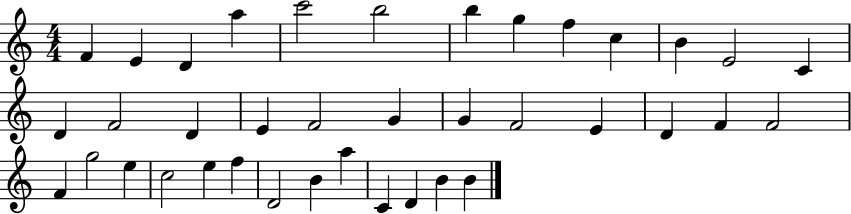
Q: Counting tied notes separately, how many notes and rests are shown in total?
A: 38